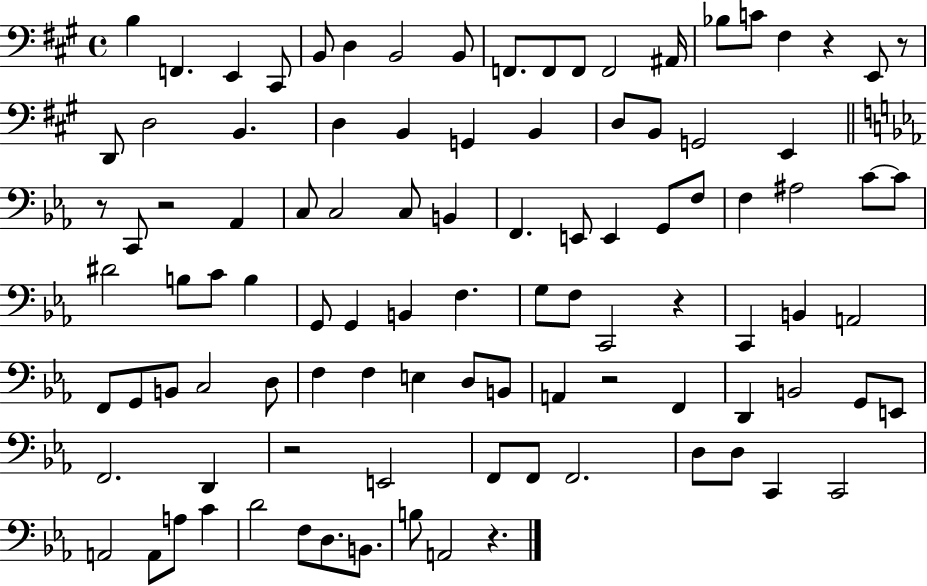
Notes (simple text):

B3/q F2/q. E2/q C#2/e B2/e D3/q B2/h B2/e F2/e. F2/e F2/e F2/h A#2/s Bb3/e C4/e F#3/q R/q E2/e R/e D2/e D3/h B2/q. D3/q B2/q G2/q B2/q D3/e B2/e G2/h E2/q R/e C2/e R/h Ab2/q C3/e C3/h C3/e B2/q F2/q. E2/e E2/q G2/e F3/e F3/q A#3/h C4/e C4/e D#4/h B3/e C4/e B3/q G2/e G2/q B2/q F3/q. G3/e F3/e C2/h R/q C2/q B2/q A2/h F2/e G2/e B2/e C3/h D3/e F3/q F3/q E3/q D3/e B2/e A2/q R/h F2/q D2/q B2/h G2/e E2/e F2/h. D2/q R/h E2/h F2/e F2/e F2/h. D3/e D3/e C2/q C2/h A2/h A2/e A3/e C4/q D4/h F3/e D3/e. B2/e. B3/e A2/h R/q.